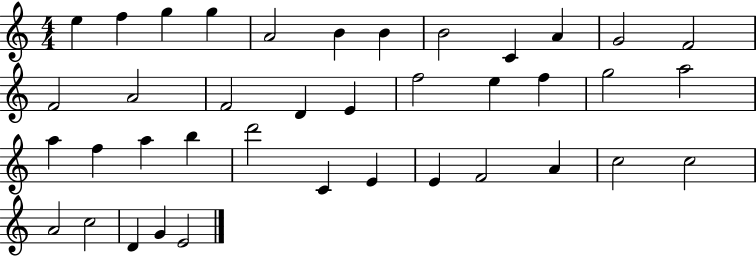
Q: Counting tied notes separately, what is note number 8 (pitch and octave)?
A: B4